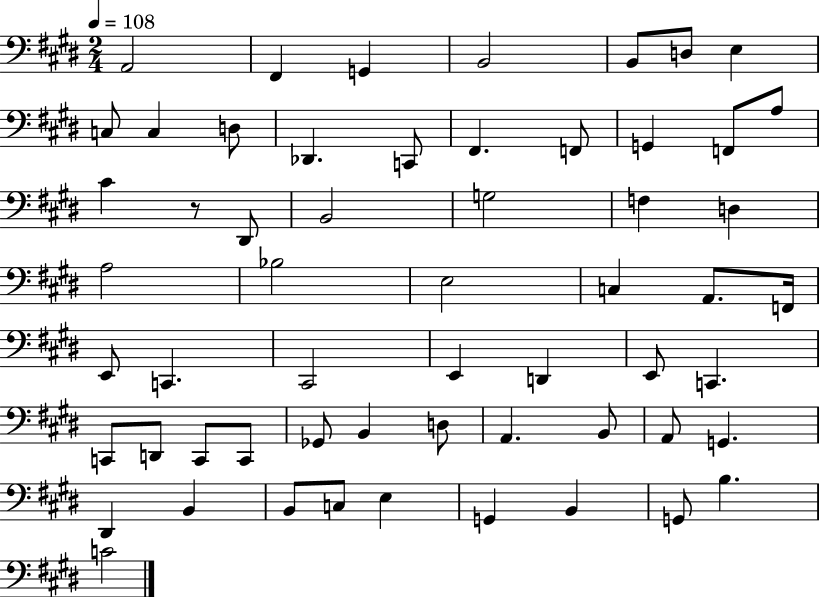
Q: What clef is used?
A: bass